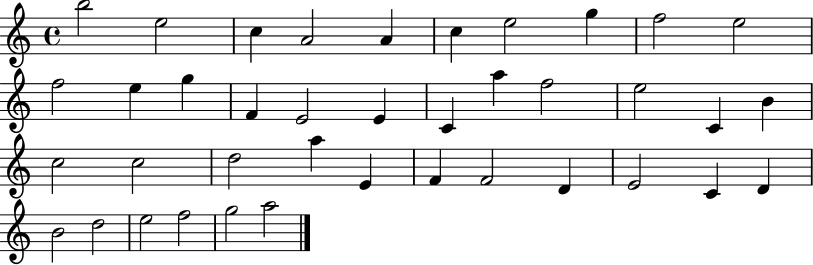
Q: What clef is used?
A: treble